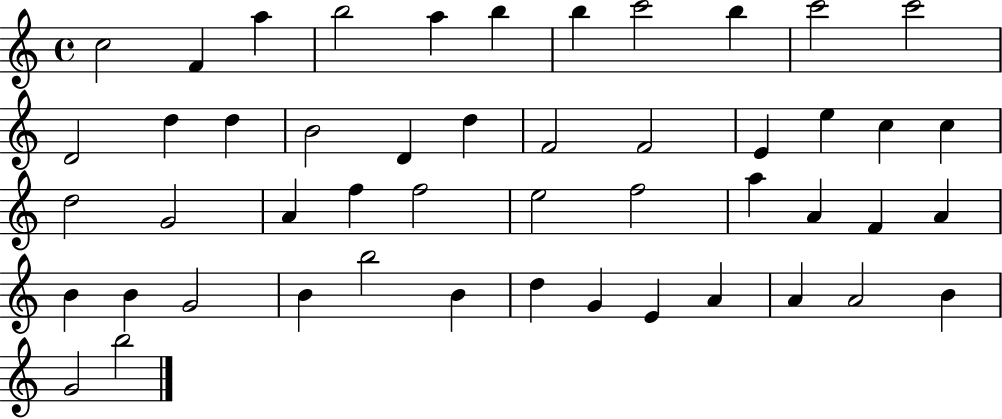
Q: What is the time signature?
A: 4/4